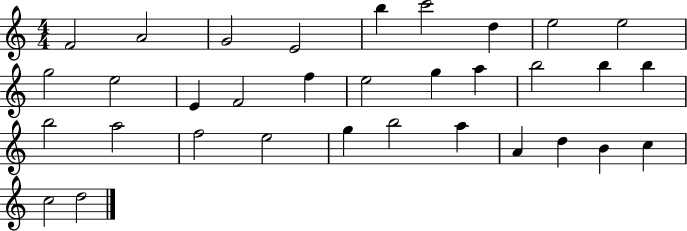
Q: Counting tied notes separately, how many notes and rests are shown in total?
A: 33